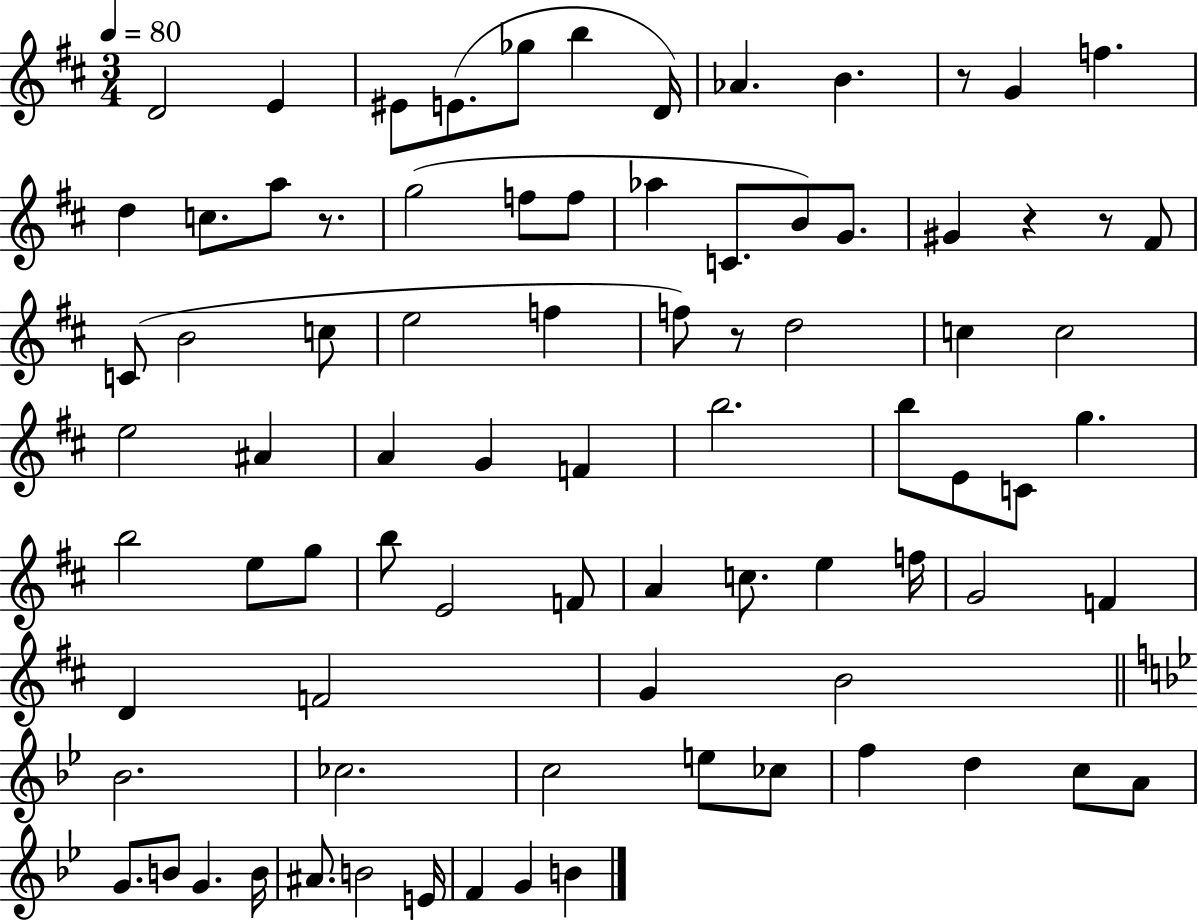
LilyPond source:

{
  \clef treble
  \numericTimeSignature
  \time 3/4
  \key d \major
  \tempo 4 = 80
  d'2 e'4 | eis'8 e'8.( ges''8 b''4 d'16) | aes'4. b'4. | r8 g'4 f''4. | \break d''4 c''8. a''8 r8. | g''2( f''8 f''8 | aes''4 c'8. b'8) g'8. | gis'4 r4 r8 fis'8 | \break c'8( b'2 c''8 | e''2 f''4 | f''8) r8 d''2 | c''4 c''2 | \break e''2 ais'4 | a'4 g'4 f'4 | b''2. | b''8 e'8 c'8 g''4. | \break b''2 e''8 g''8 | b''8 e'2 f'8 | a'4 c''8. e''4 f''16 | g'2 f'4 | \break d'4 f'2 | g'4 b'2 | \bar "||" \break \key bes \major bes'2. | ces''2. | c''2 e''8 ces''8 | f''4 d''4 c''8 a'8 | \break g'8. b'8 g'4. b'16 | ais'8. b'2 e'16 | f'4 g'4 b'4 | \bar "|."
}